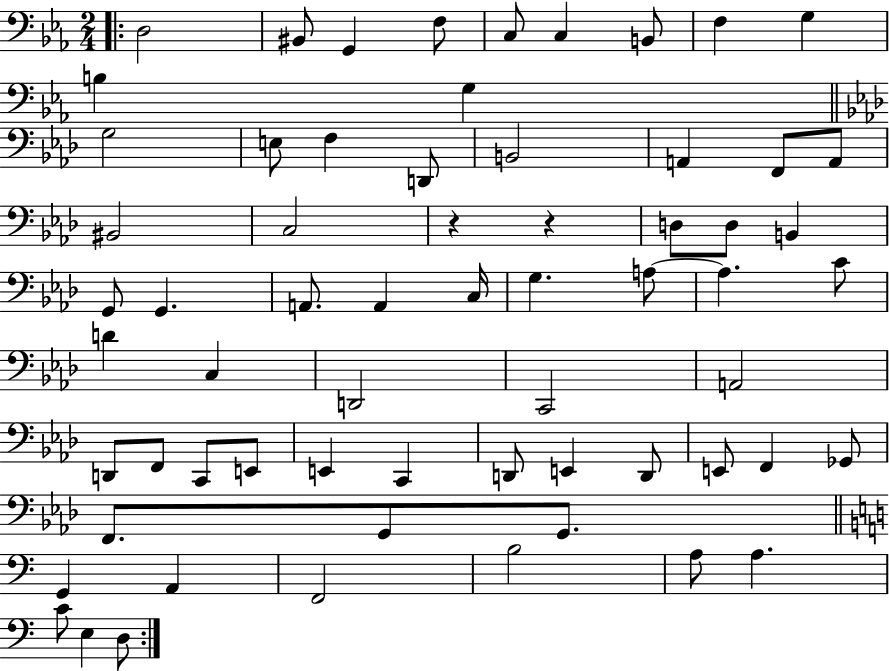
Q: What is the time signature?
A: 2/4